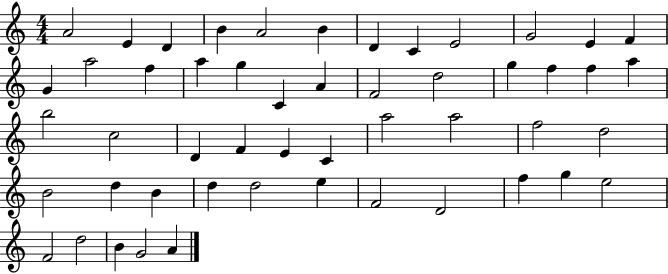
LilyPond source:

{
  \clef treble
  \numericTimeSignature
  \time 4/4
  \key c \major
  a'2 e'4 d'4 | b'4 a'2 b'4 | d'4 c'4 e'2 | g'2 e'4 f'4 | \break g'4 a''2 f''4 | a''4 g''4 c'4 a'4 | f'2 d''2 | g''4 f''4 f''4 a''4 | \break b''2 c''2 | d'4 f'4 e'4 c'4 | a''2 a''2 | f''2 d''2 | \break b'2 d''4 b'4 | d''4 d''2 e''4 | f'2 d'2 | f''4 g''4 e''2 | \break f'2 d''2 | b'4 g'2 a'4 | \bar "|."
}